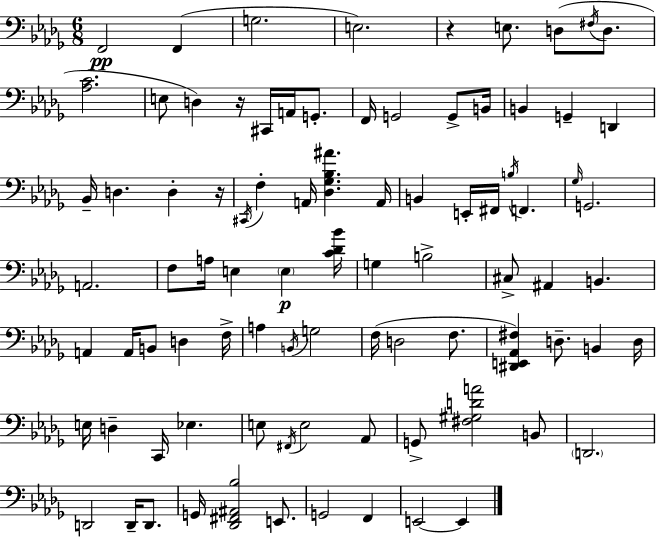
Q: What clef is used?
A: bass